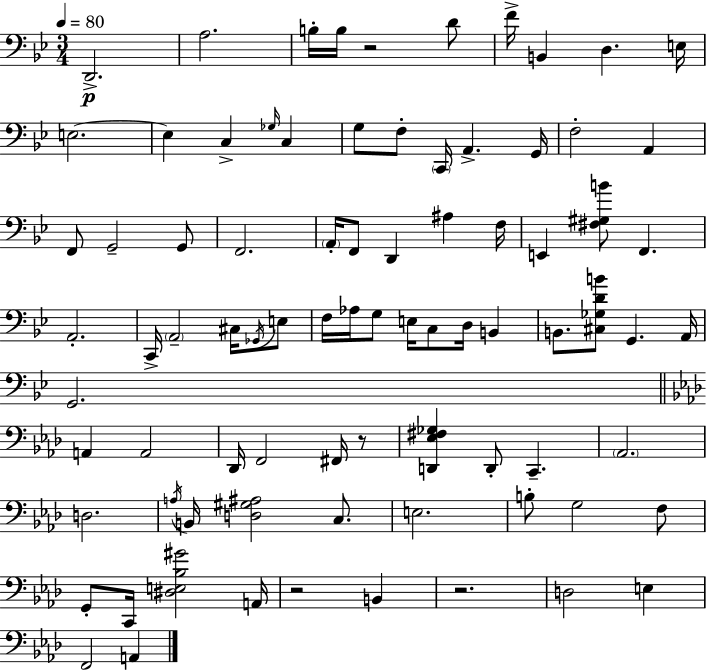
{
  \clef bass
  \numericTimeSignature
  \time 3/4
  \key g \minor
  \tempo 4 = 80
  d,2.->\p | a2. | b16-. b16 r2 d'8 | f'16-> b,4 d4. e16 | \break e2.~ | e4 c4-> \grace { ges16 } c4 | g8 f8-. \parenthesize c,16 a,4.-> g,16 | f2-. a,4 | \break f,8 g,2-- g,8 | f,2. | \parenthesize a,16-. f,8 d,4 ais4 f16 | e,4 <fis gis b'>8 f,4. | \break a,2.-. | c,16-> \parenthesize a,2-- cis16 \acciaccatura { ges,16 } e8 | f16 aes16 g8 e16 c8 d16 b,4 | b,8. <cis ges d' b'>8 g,4. a,16 | \break g,2. | \bar "||" \break \key aes \major a,4 a,2 | des,16 f,2 fis,16 r8 | <d, ees fis ges>4 d,8-. c,4.-- | \parenthesize aes,2. | \break d2. | \acciaccatura { a16 } b,16 <d gis ais>2 c8. | e2. | b8-. g2 f8 | \break g,8-. c,16 <dis e bes gis'>2 a,16 | r2 b,4 | r2. | d2 e4 | \break f,2 a,4 | \bar "|."
}